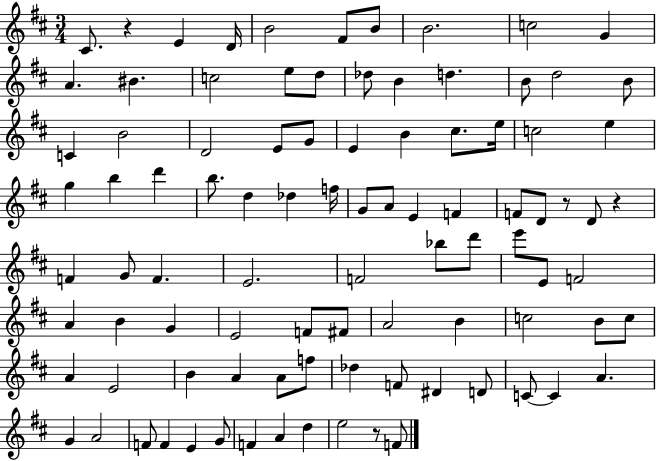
{
  \clef treble
  \numericTimeSignature
  \time 3/4
  \key d \major
  cis'8. r4 e'4 d'16 | b'2 fis'8 b'8 | b'2. | c''2 g'4 | \break a'4. bis'4. | c''2 e''8 d''8 | des''8 b'4 d''4. | b'8 d''2 b'8 | \break c'4 b'2 | d'2 e'8 g'8 | e'4 b'4 cis''8. e''16 | c''2 e''4 | \break g''4 b''4 d'''4 | b''8. d''4 des''4 f''16 | g'8 a'8 e'4 f'4 | f'8 d'8 r8 d'8 r4 | \break f'4 g'8 f'4. | e'2. | f'2 bes''8 d'''8 | e'''8 e'8 f'2 | \break a'4 b'4 g'4 | e'2 f'8 fis'8 | a'2 b'4 | c''2 b'8 c''8 | \break a'4 e'2 | b'4 a'4 a'8 f''8 | des''4 f'8 dis'4 d'8 | c'8~ c'4 a'4. | \break g'4 a'2 | f'8 f'4 e'4 g'8 | f'4 a'4 d''4 | e''2 r8 f'8 | \break \bar "|."
}